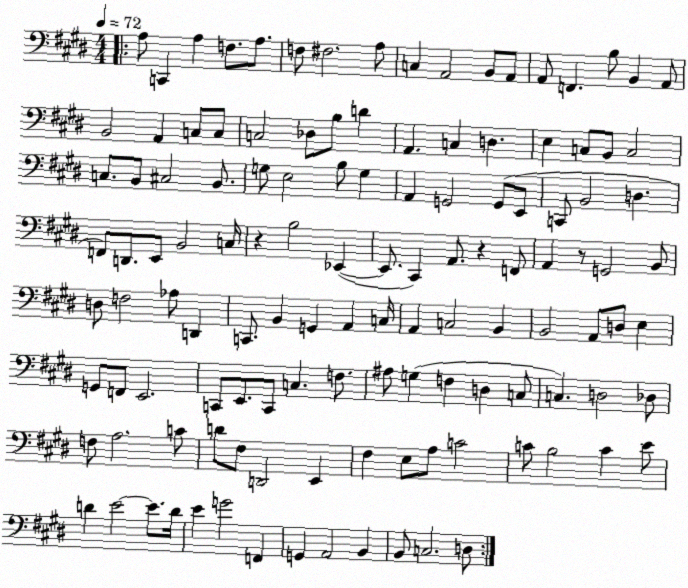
X:1
T:
M:4/4
L:1/8
Q:1/4=72
K:E clef=bass
|: A, =C,,2 A,2 =F,3/2 A,3/2 | =F, ^F,6 A, | =C,2 A,,4 B,, A,, | A,, =F,,3 B, B,,2 A,, |
B,,4 A,,2 =C, =C, | =C,4 _D, B, =D2 | A,,3 =C,2 =D,3 | E,2 =C, B,, =C,4 |
=C,3/2 B,, ^C,4 B,,3/2 | =G, E,4 B, =G,2 | A,,2 =G,,4 (=G,, E,, | =C,, B,,4 =D,3 |
=F,,) =D,,3/2 E,, B,,4 =C,/2 | z2 B,4 (_E,,2- | _E,,3/2 C,,2) A,,3/2 z2 =F,, | A,,2 z =G,,4 B,, |
=D, =F,4 _A, =D,,2 | =C,,3/2 B,,2 =G,,2 A,,2 =C,/2 | A,,2 =C,4 B,,2 | B,,4 A,, =D, E,2 |
=G,, =F,, E,,6 | =C,, E,,3/2 =C,, =C,3 =F,3/2 | ^A, (=G,2 =F,2 =D,2 =C, | =C,3) =D,4 _D, |
=F, A,6 =C | =D F, =D,,4 E,,2 | F,2 E, A, =C4 | =C B,4 =C2 E |
=D2 E4- E3/2 =D/2 | E2 =G4 =F,,2 | =G,,2 A,,4 B,,2 | B,, =C,6 =D, :|